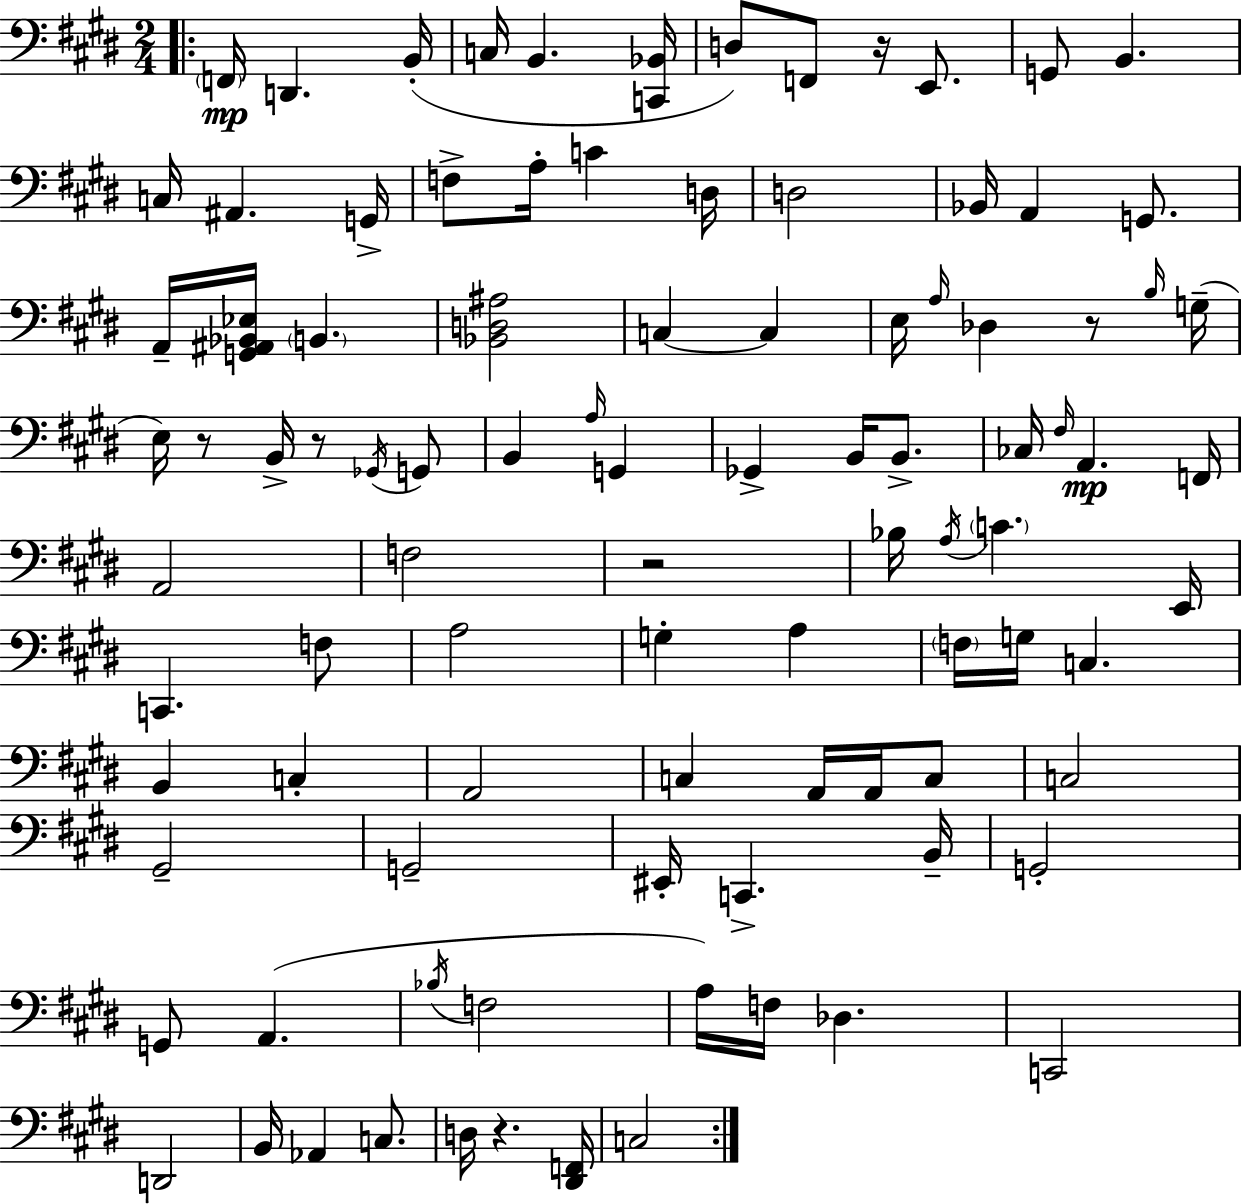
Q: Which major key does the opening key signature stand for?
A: E major